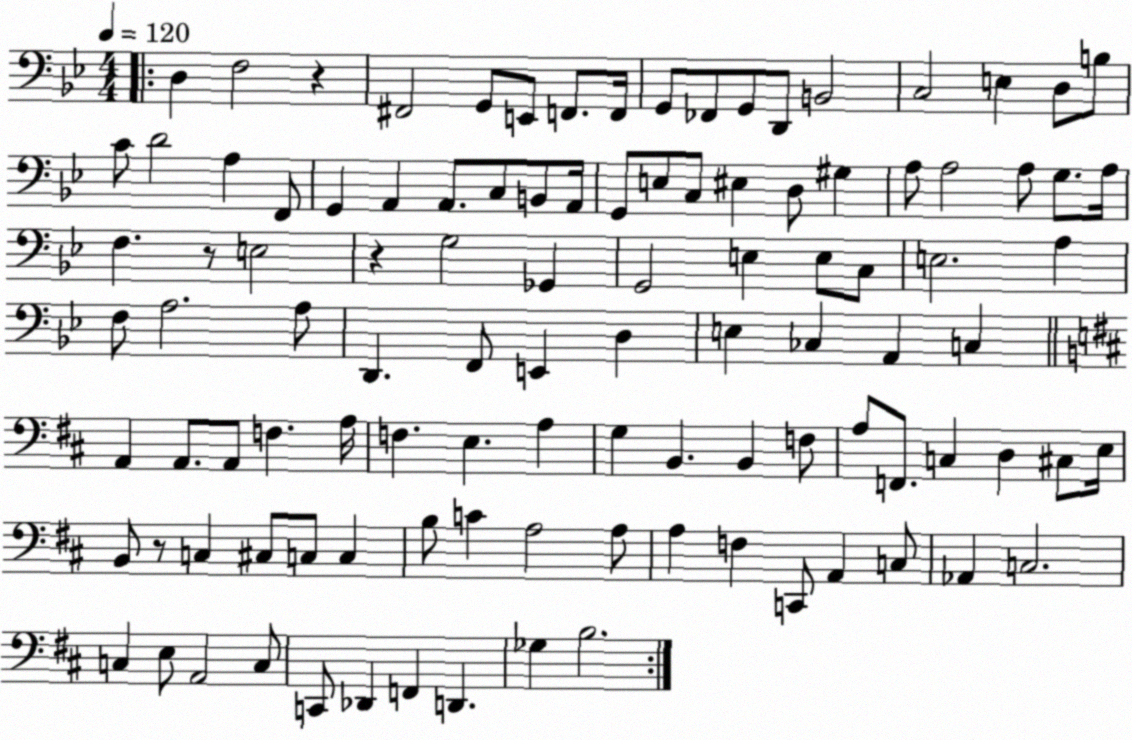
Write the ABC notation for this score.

X:1
T:
M:4/4
L:1/8
Q:1/4=120
K:Bb clef=bass
|: D,2 F,4 z2 | ^F,,4 G,, =E,, =F,,3/2 =F,,/2 | G,, _F,, G,, D,, =B,,4 | C,4 =E,2 D, =B, |
C D4 A,2 F,, | G,,2 A,,2 A,,3/2 C, =B,, A,,/2 | G,, =E, C, ^E,2 D, ^G,2 | A, A,4 A, G,3/2 A,/2 |
F,3 z =E,4 | z2 G,4 _G,,2 | G,,4 =E,2 =E, C, | =E,6 A,2 |
F, A,6 A, | D,,3 F,, =E,,2 D,2 | =E,2 _C,2 A,,2 =C,2 ||
K:D clef=bass
A,,2 A,,3/2 A,, =F,3 A,/2 | =F,3 E,3 A,2 | G,2 B,,3 B,,2 =F, | A, =F,,3/2 =C,2 D,2 ^C, E,/2 |
B,, z =C,2 ^C, =C, =C,2 | B, =C2 A,4 A, | A,2 =F,2 =C,, A,,2 =C, | _A,,2 =C,6 |
=C,2 E, A,,4 =C, | =C,, _D,,2 =F,,2 =D,,3 | _G,2 B,6 :|